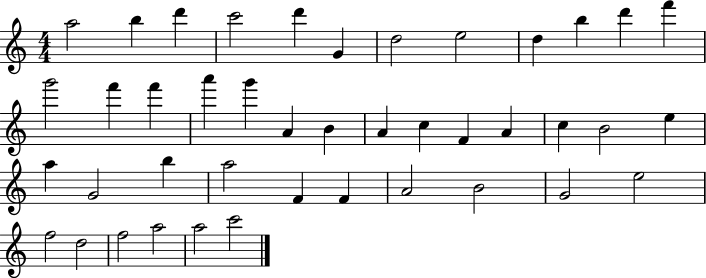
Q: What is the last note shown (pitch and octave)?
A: C6